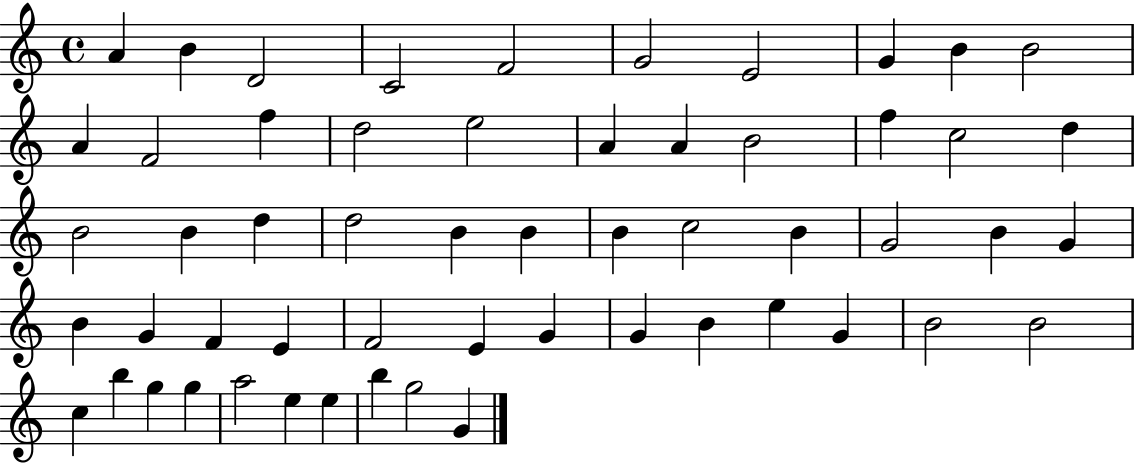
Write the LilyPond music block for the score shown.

{
  \clef treble
  \time 4/4
  \defaultTimeSignature
  \key c \major
  a'4 b'4 d'2 | c'2 f'2 | g'2 e'2 | g'4 b'4 b'2 | \break a'4 f'2 f''4 | d''2 e''2 | a'4 a'4 b'2 | f''4 c''2 d''4 | \break b'2 b'4 d''4 | d''2 b'4 b'4 | b'4 c''2 b'4 | g'2 b'4 g'4 | \break b'4 g'4 f'4 e'4 | f'2 e'4 g'4 | g'4 b'4 e''4 g'4 | b'2 b'2 | \break c''4 b''4 g''4 g''4 | a''2 e''4 e''4 | b''4 g''2 g'4 | \bar "|."
}